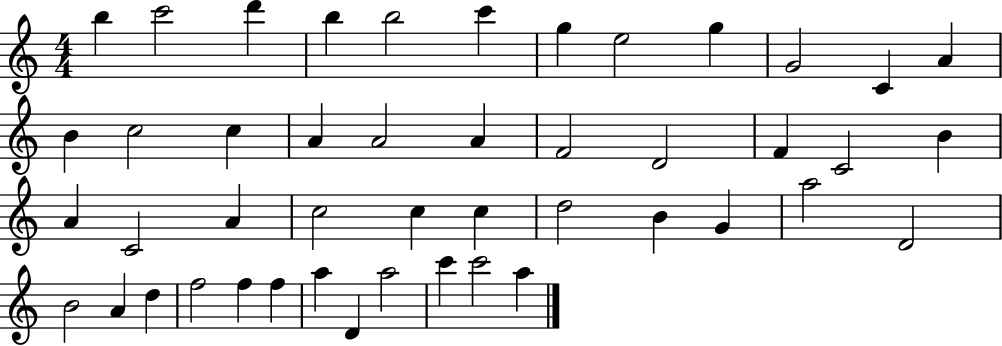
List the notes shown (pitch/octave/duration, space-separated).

B5/q C6/h D6/q B5/q B5/h C6/q G5/q E5/h G5/q G4/h C4/q A4/q B4/q C5/h C5/q A4/q A4/h A4/q F4/h D4/h F4/q C4/h B4/q A4/q C4/h A4/q C5/h C5/q C5/q D5/h B4/q G4/q A5/h D4/h B4/h A4/q D5/q F5/h F5/q F5/q A5/q D4/q A5/h C6/q C6/h A5/q